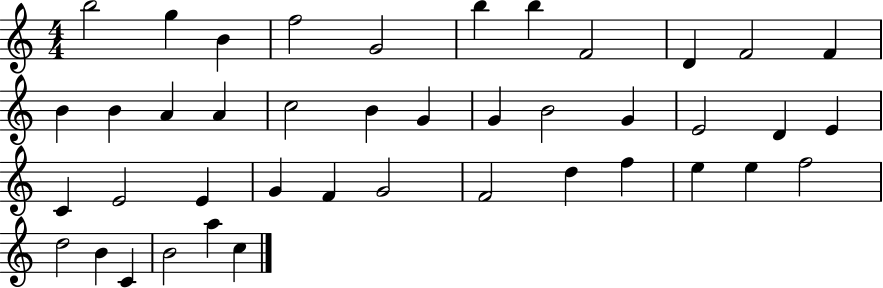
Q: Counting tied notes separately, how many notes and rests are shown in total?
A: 42